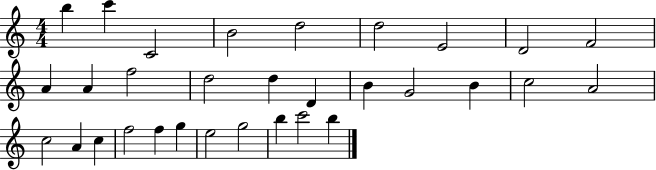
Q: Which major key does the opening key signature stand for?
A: C major